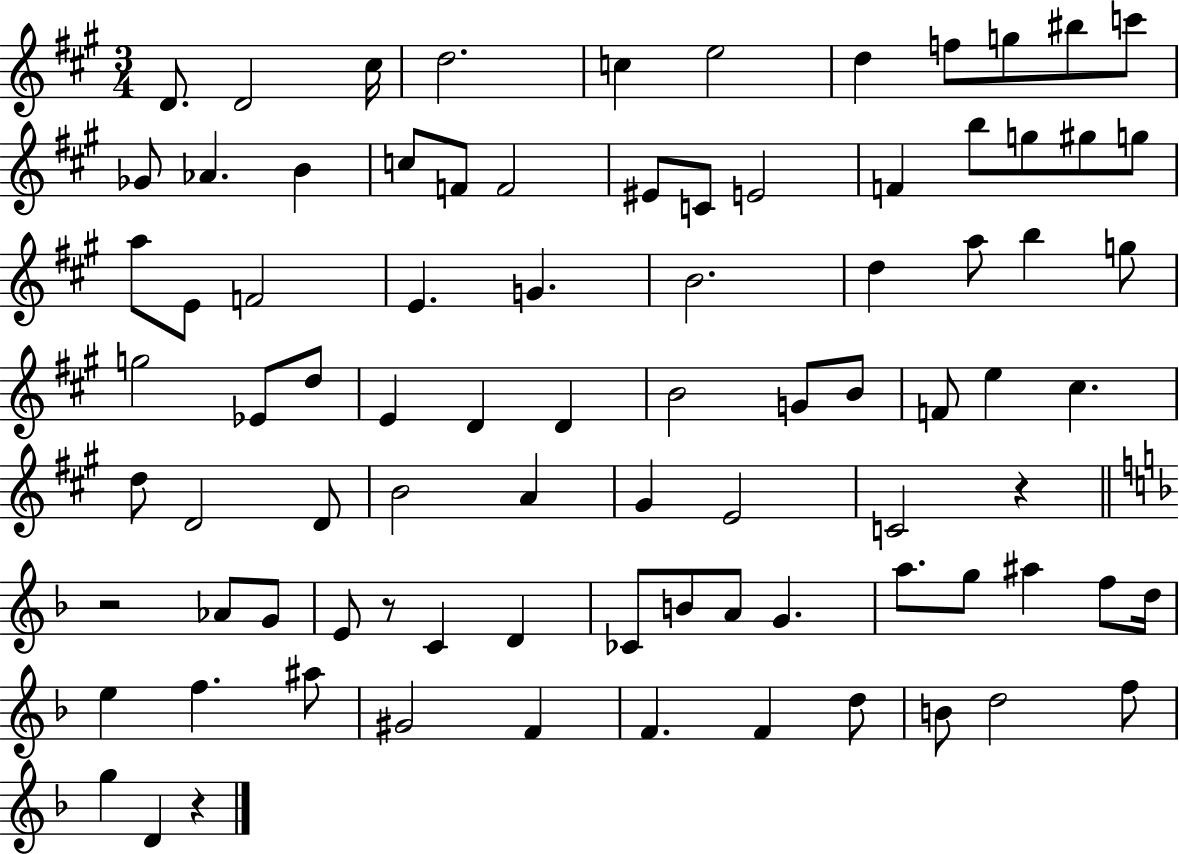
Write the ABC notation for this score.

X:1
T:
M:3/4
L:1/8
K:A
D3/2 D4 c/2 | d6 | =c2 e4 | d2 =f =g ^b =c' |
_G _A3 B2 | =c =F =F4 | ^E =C =E4 | =F2 b =g ^g =g |
a E =F4 | E3 =G3 | B6 | d2 a b2 =g |
=g4 _E d | E2 D2 D2 | B4 =G B | =F e2 c3 |
d D4 D | B4 A2 | G2 E4 | =C4 z2 ||
K:F
z4 _A G | E z C2 D2 | _C =B A G3 | a3/2 g ^a2 f d/2 |
e2 f3 ^a | ^G4 F2 | F3 F2 d | =B d4 f |
g2 D2 z2 |]